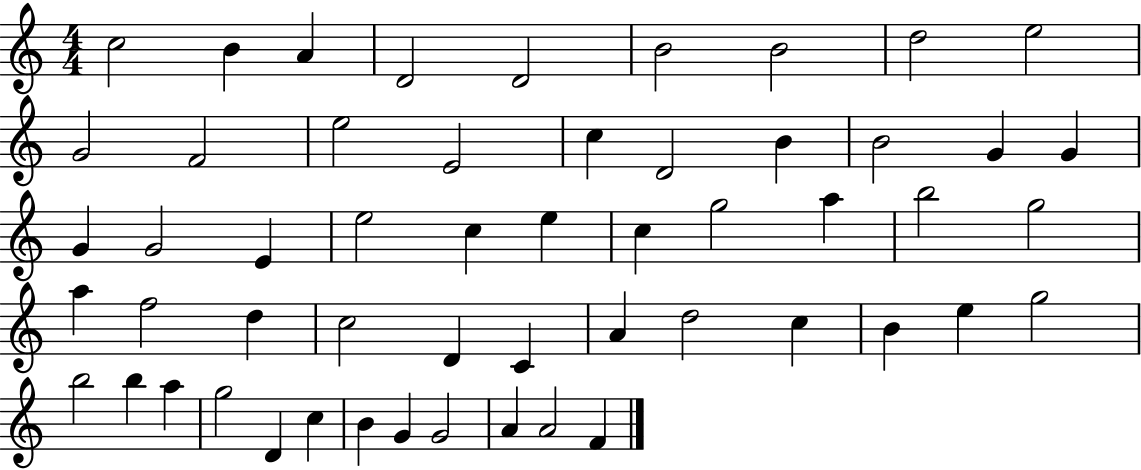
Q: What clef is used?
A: treble